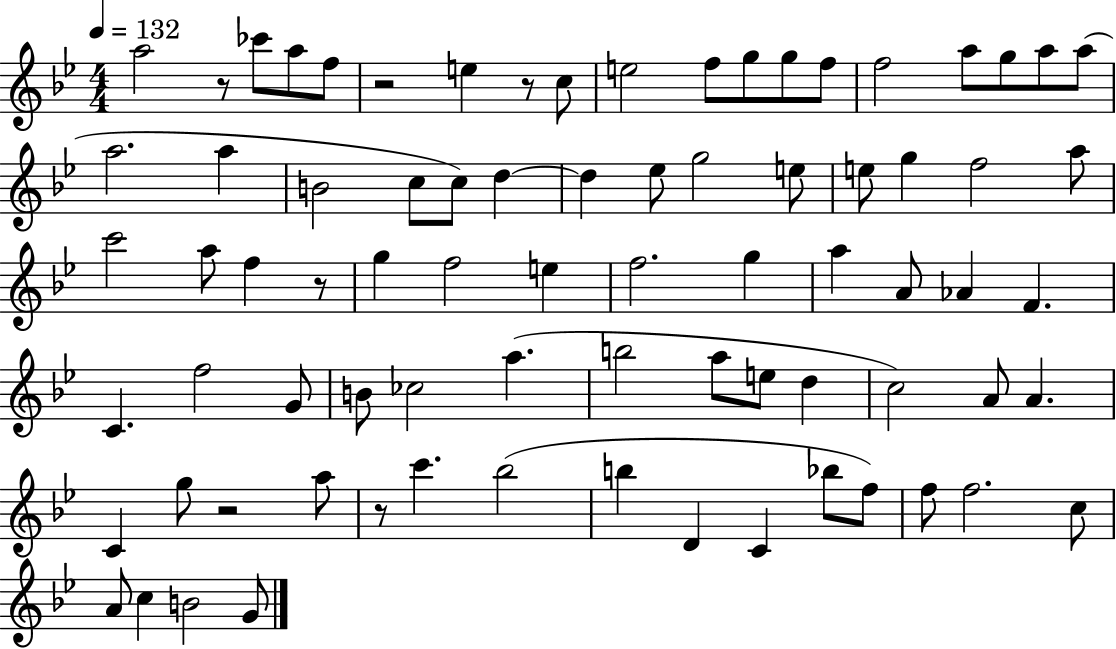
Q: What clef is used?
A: treble